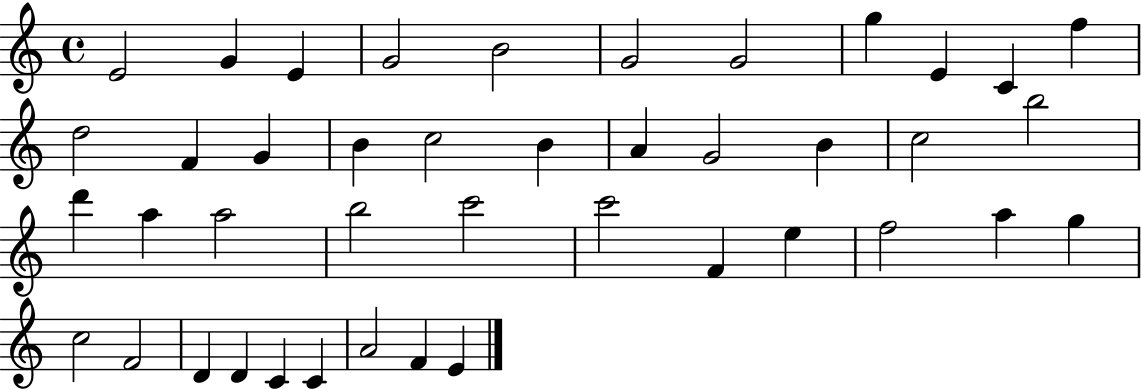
{
  \clef treble
  \time 4/4
  \defaultTimeSignature
  \key c \major
  e'2 g'4 e'4 | g'2 b'2 | g'2 g'2 | g''4 e'4 c'4 f''4 | \break d''2 f'4 g'4 | b'4 c''2 b'4 | a'4 g'2 b'4 | c''2 b''2 | \break d'''4 a''4 a''2 | b''2 c'''2 | c'''2 f'4 e''4 | f''2 a''4 g''4 | \break c''2 f'2 | d'4 d'4 c'4 c'4 | a'2 f'4 e'4 | \bar "|."
}